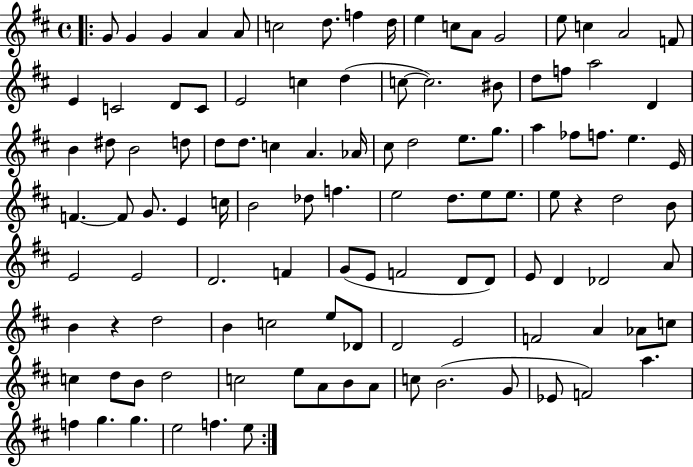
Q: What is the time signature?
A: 4/4